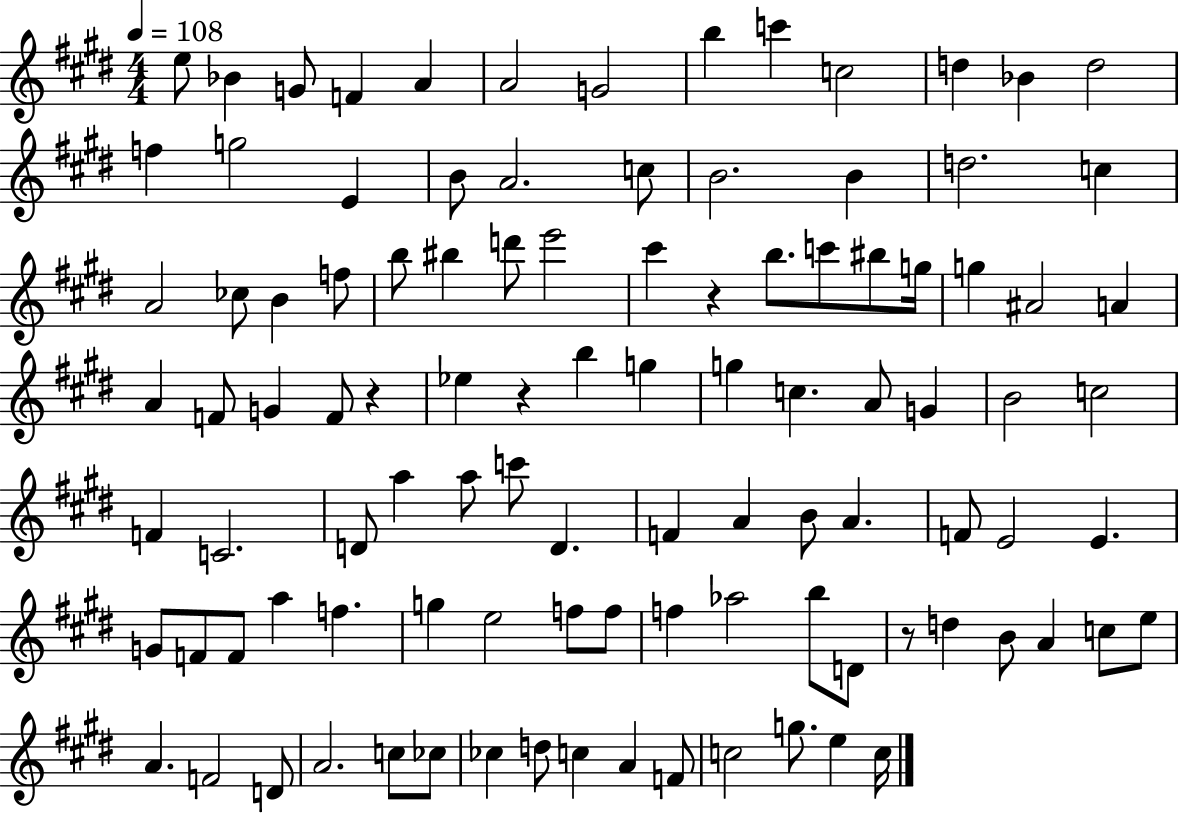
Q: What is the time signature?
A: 4/4